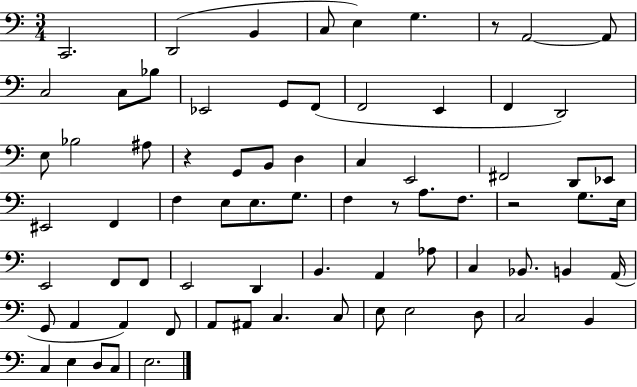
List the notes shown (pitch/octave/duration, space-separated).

C2/h. D2/h B2/q C3/e E3/q G3/q. R/e A2/h A2/e C3/h C3/e Bb3/e Eb2/h G2/e F2/e F2/h E2/q F2/q D2/h E3/e Bb3/h A#3/e R/q G2/e B2/e D3/q C3/q E2/h F#2/h D2/e Eb2/e E#2/h F2/q F3/q E3/e E3/e. G3/e. F3/q R/e A3/e. F3/e. R/h G3/e. E3/s E2/h F2/e F2/e E2/h D2/q B2/q. A2/q Ab3/e C3/q Bb2/e. B2/q A2/s G2/e A2/q A2/q F2/e A2/e A#2/e C3/q. C3/e E3/e E3/h D3/e C3/h B2/q C3/q E3/q D3/e C3/e E3/h.